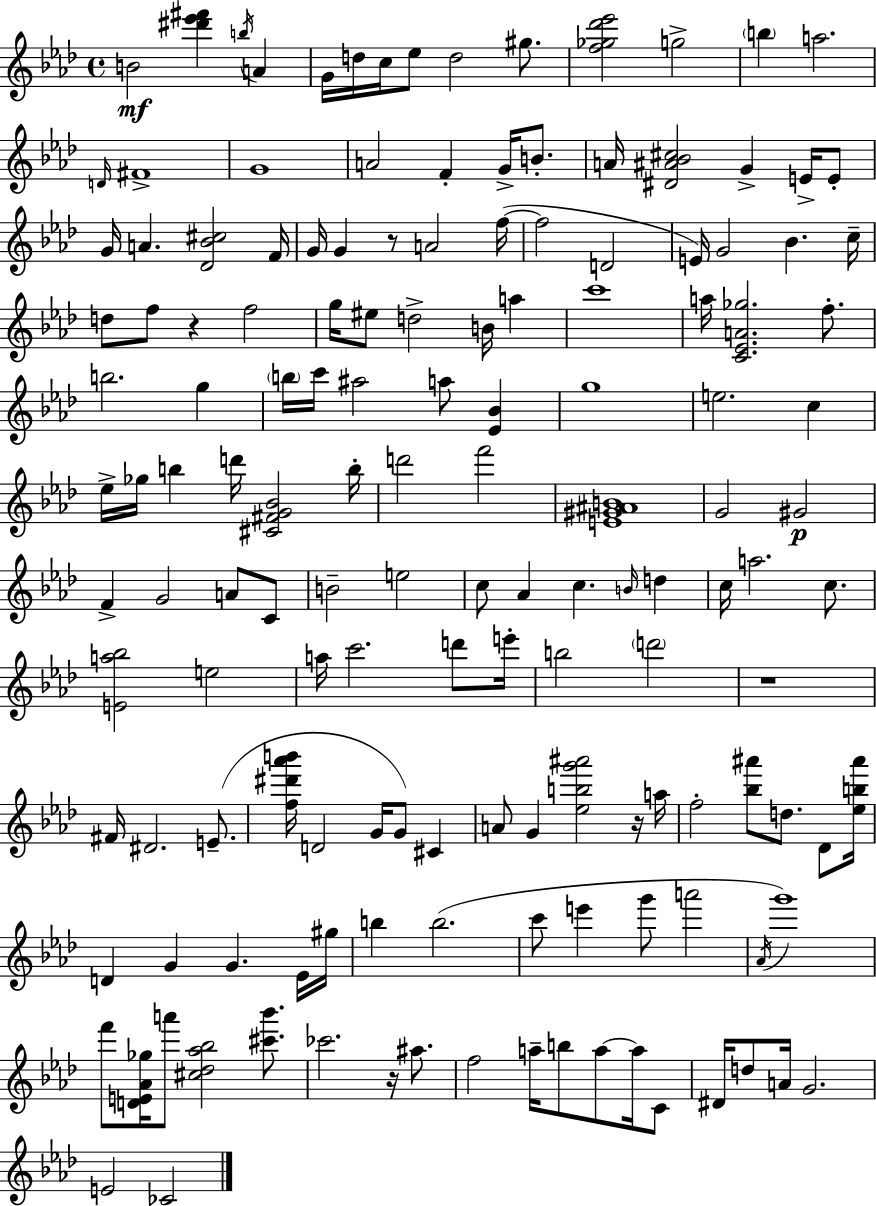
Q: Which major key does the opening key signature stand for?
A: Ab major